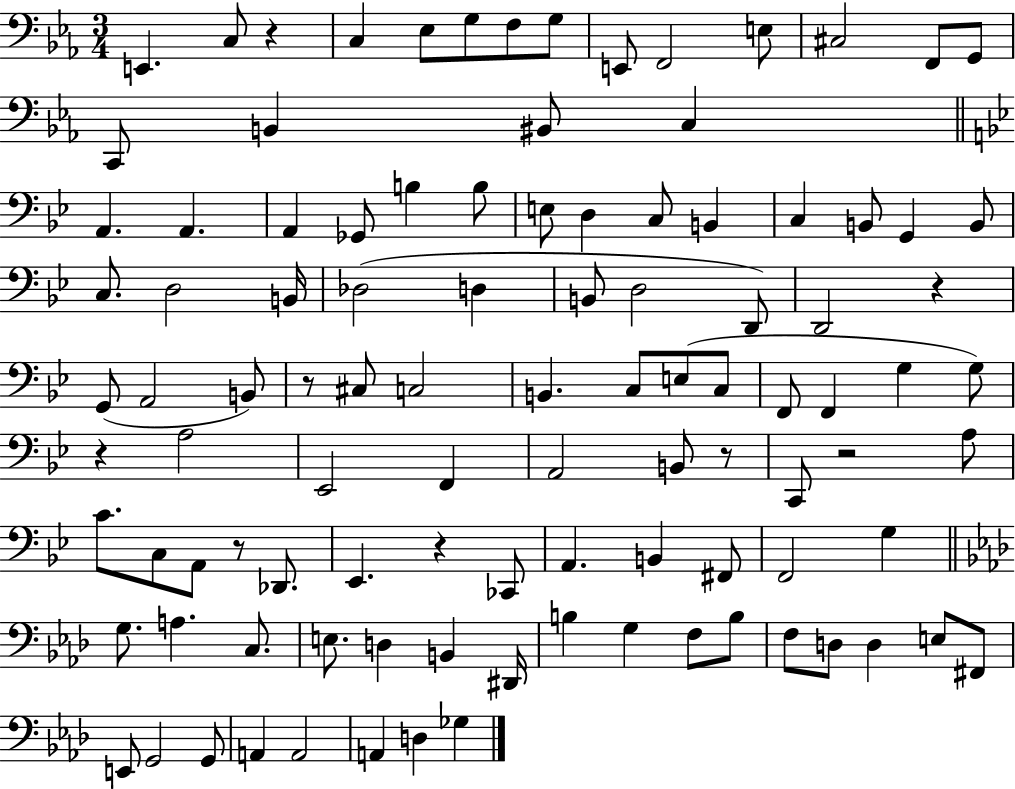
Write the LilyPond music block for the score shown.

{
  \clef bass
  \numericTimeSignature
  \time 3/4
  \key ees \major
  e,4. c8 r4 | c4 ees8 g8 f8 g8 | e,8 f,2 e8 | cis2 f,8 g,8 | \break c,8 b,4 bis,8 c4 | \bar "||" \break \key bes \major a,4. a,4. | a,4 ges,8 b4 b8 | e8 d4 c8 b,4 | c4 b,8 g,4 b,8 | \break c8. d2 b,16 | des2( d4 | b,8 d2 d,8) | d,2 r4 | \break g,8( a,2 b,8) | r8 cis8 c2 | b,4. c8 e8( c8 | f,8 f,4 g4 g8) | \break r4 a2 | ees,2 f,4 | a,2 b,8 r8 | c,8 r2 a8 | \break c'8. c8 a,8 r8 des,8. | ees,4. r4 ces,8 | a,4. b,4 fis,8 | f,2 g4 | \break \bar "||" \break \key aes \major g8. a4. c8. | e8. d4 b,4 dis,16 | b4 g4 f8 b8 | f8 d8 d4 e8 fis,8 | \break e,8 g,2 g,8 | a,4 a,2 | a,4 d4 ges4 | \bar "|."
}